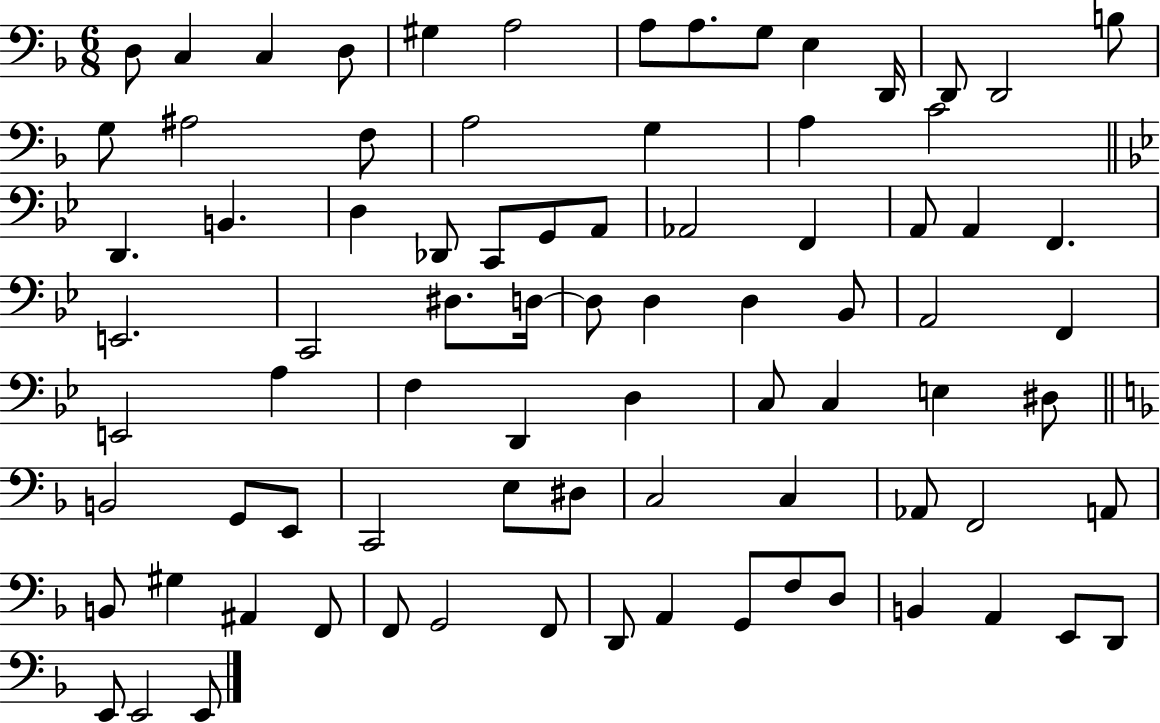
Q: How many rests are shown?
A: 0